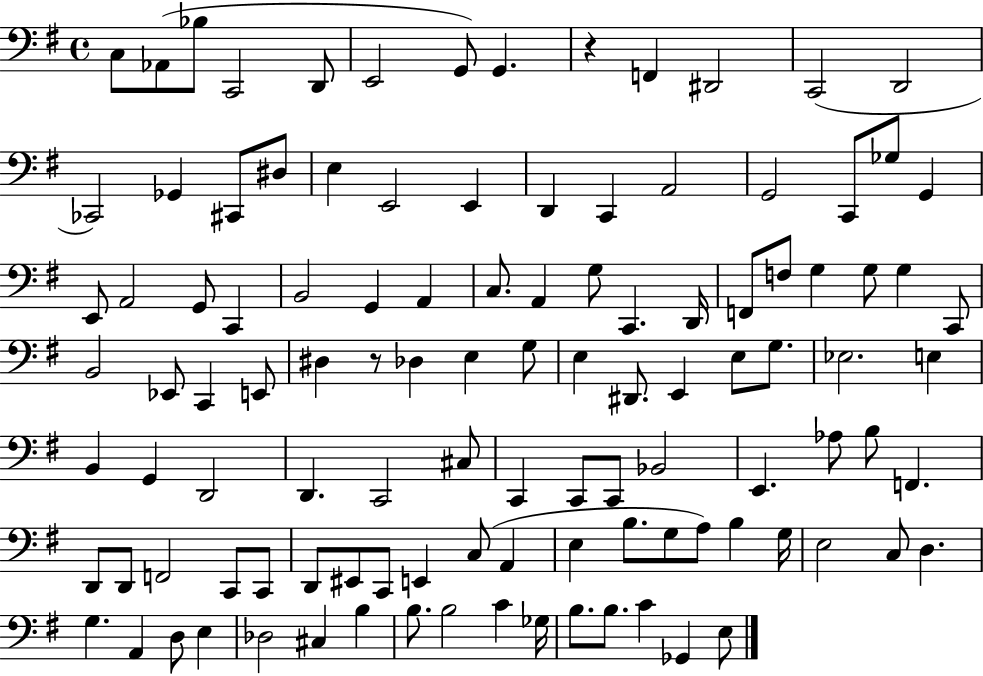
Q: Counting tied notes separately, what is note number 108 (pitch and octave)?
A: Gb2